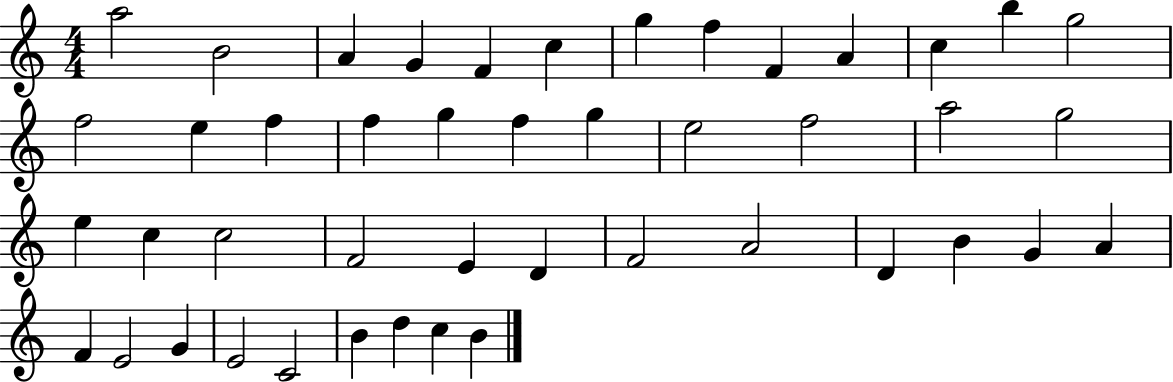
{
  \clef treble
  \numericTimeSignature
  \time 4/4
  \key c \major
  a''2 b'2 | a'4 g'4 f'4 c''4 | g''4 f''4 f'4 a'4 | c''4 b''4 g''2 | \break f''2 e''4 f''4 | f''4 g''4 f''4 g''4 | e''2 f''2 | a''2 g''2 | \break e''4 c''4 c''2 | f'2 e'4 d'4 | f'2 a'2 | d'4 b'4 g'4 a'4 | \break f'4 e'2 g'4 | e'2 c'2 | b'4 d''4 c''4 b'4 | \bar "|."
}